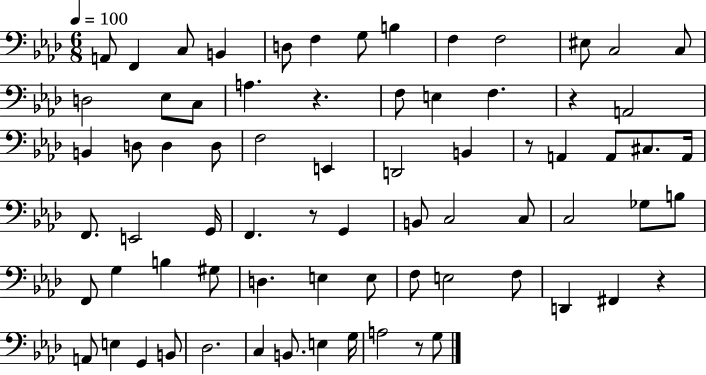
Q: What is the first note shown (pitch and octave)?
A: A2